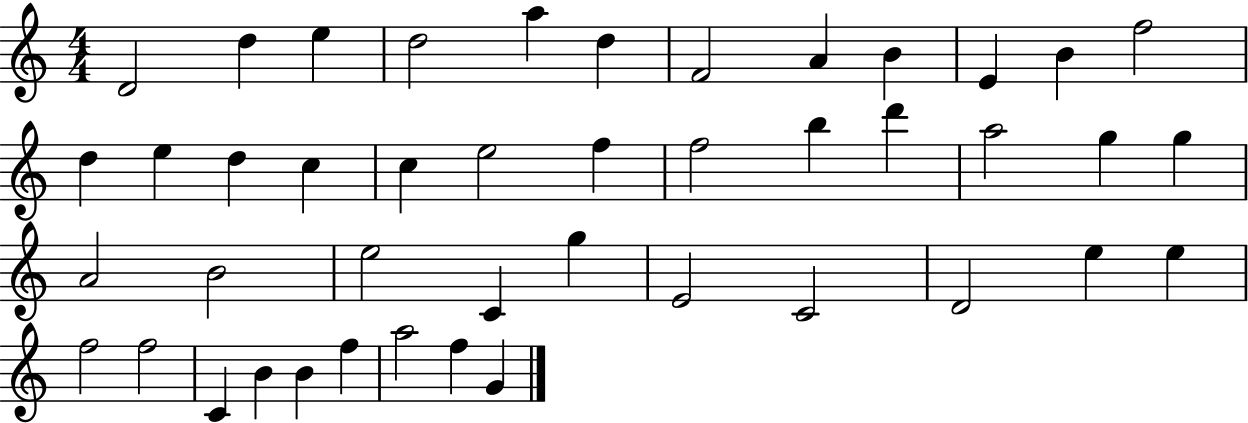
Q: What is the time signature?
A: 4/4